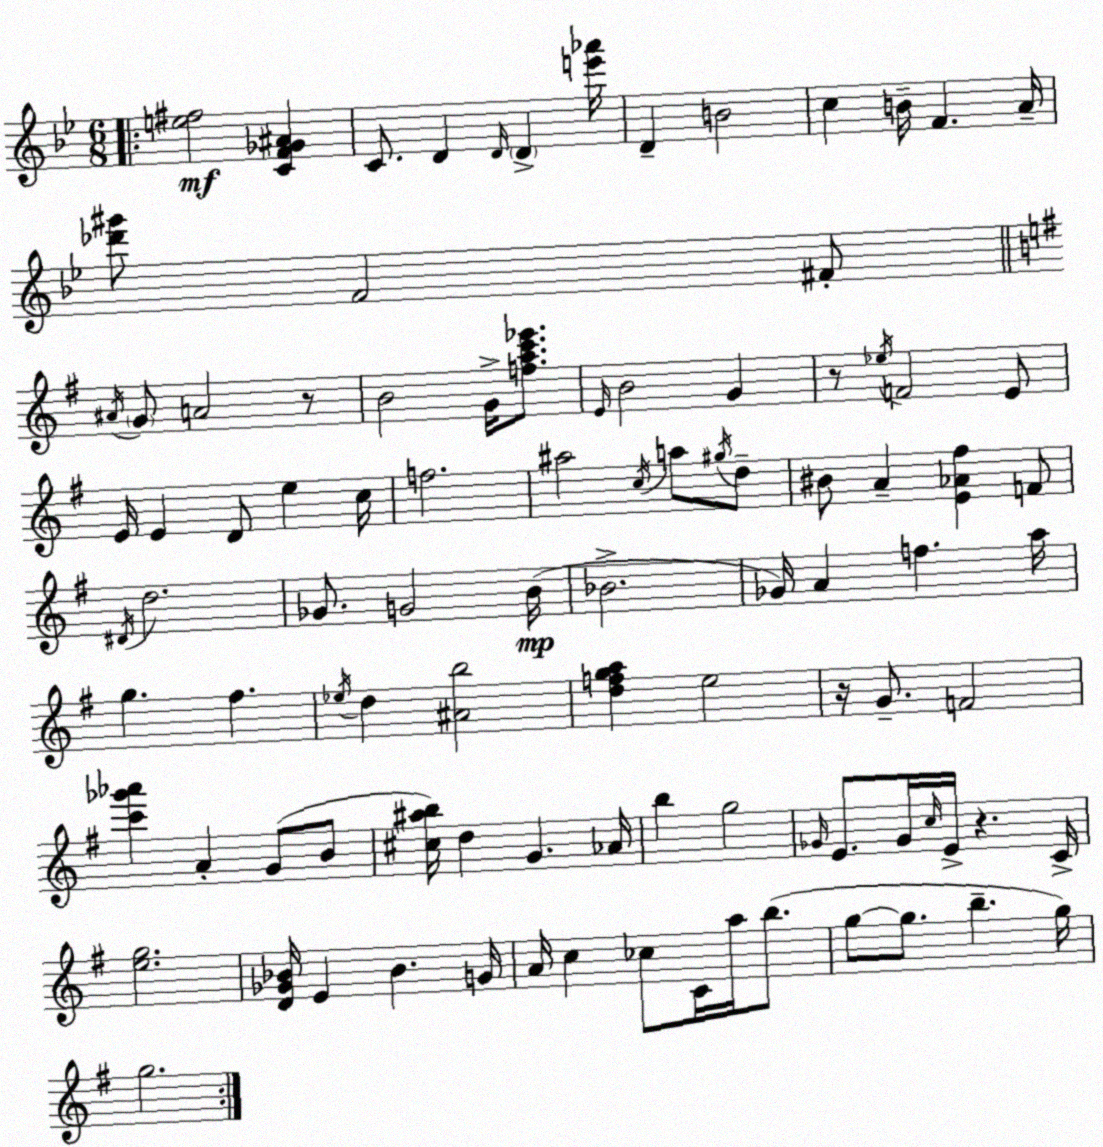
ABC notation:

X:1
T:
M:6/8
L:1/8
K:Gm
|: !mf![=e^f]4 [C=F_G^A]2 | C3/2 D2 {D/2} !accent!D2 [=e'_a']/2 | !tenuto!D2 =B4 | c2 !tenuto!=B/2 F3 !tenuto!A/2 |
[_d'^g'] F4 .^F ||
K:Em
{/^A/2} G =A4 z | B4 !accent!G/2 [=fac'_e']3/2 | {E/2} B4 G2 | z {/_e/2} =F4 =E |
E/2 E2 D e2 c/2 | =f6 | ^a4 {/c/2} =a {/^g/2} !tenuto!d | ^B !tenuto!A2 [E_Af]2 =F |
{/^D/2} =d6 | _G3/2 =G4 (!mp!B/2 | !accent!_B6 | _G/2) A2 =f3 a/2 |
g3 f3 | {/_e/2} d2 [^Ab]4 | [d=fga]2 e4 | z/2 !tenuto!G3/2 =F4 |
[c'_g'_a']2 .=A2 (=G B | [^c^ab]/2) d2 G3 _A/2 | b2 g4 | {_G/2} E3/2 _G/2 {c/2} !accent!E/2 z3 !accent!C/2 |
[eg]6 | [D_G_B]/2 E2 _B3 =G/2 | A/2 c2 _c =C/2 a/2 (b3/2 | g- g3/2 !tenuto!b3 g/2) |
g6 :|